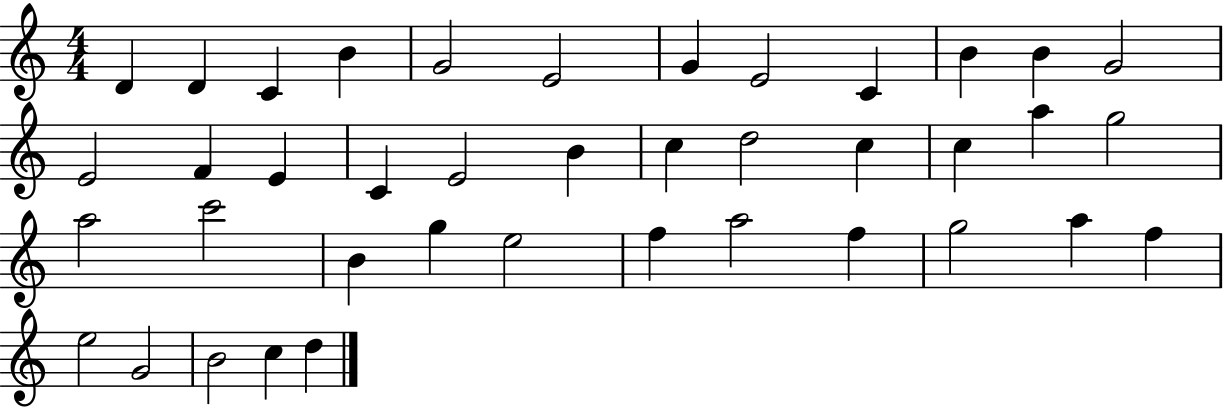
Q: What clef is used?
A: treble